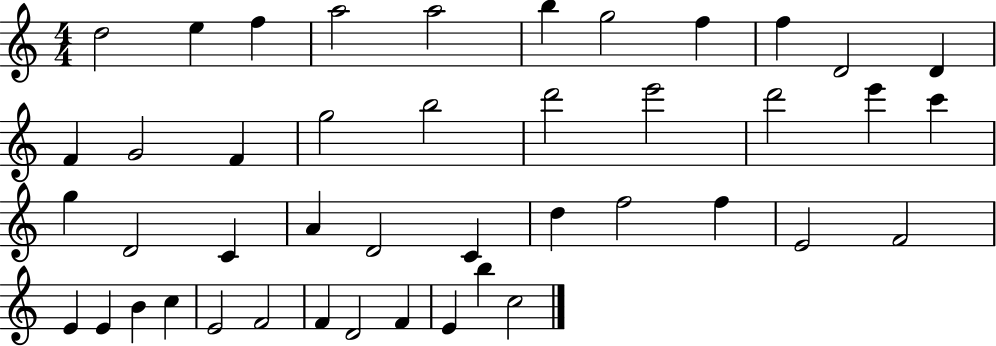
X:1
T:
M:4/4
L:1/8
K:C
d4 e2 f2 | a4 a4 | b2 g4 f2 | f2 D4 D2 |
F2 G4 F2 | g4 b4 | d'4 e'4 | d'4 e'2 c'2 |
g2 D4 C2 | A2 D4 C2 | d2 f4 f2 | E4 F4 |
E2 E2 B2 c2 | E4 F4 | F2 D4 F2 | E2 b2 c4 |]